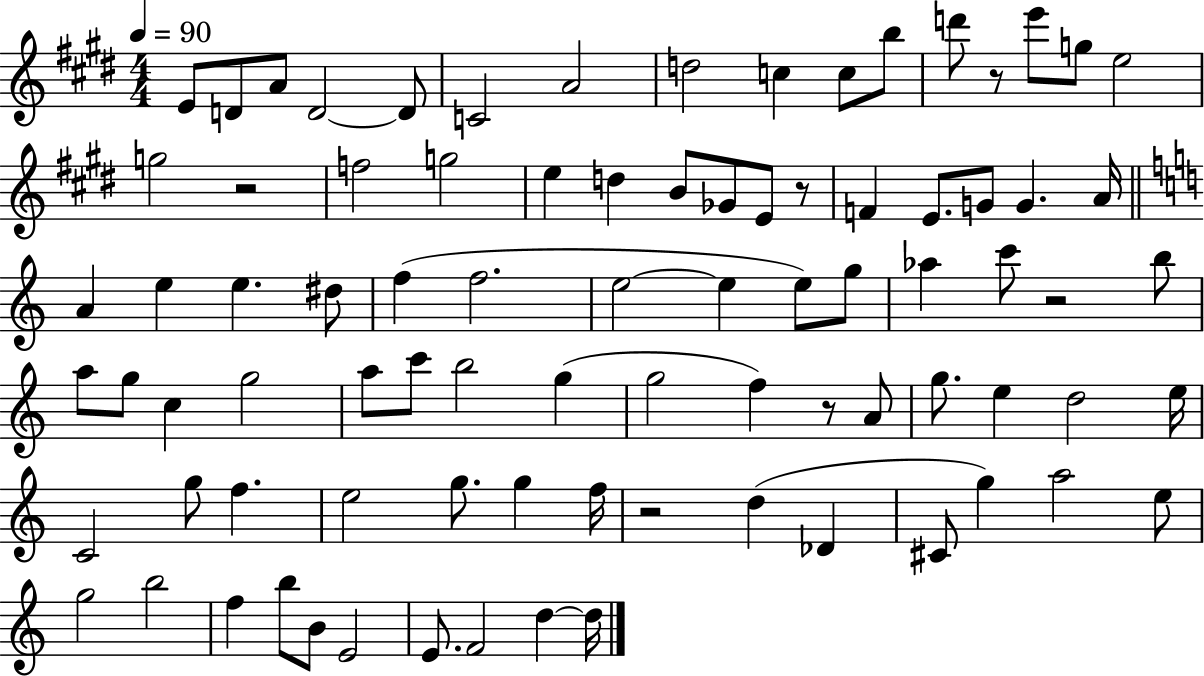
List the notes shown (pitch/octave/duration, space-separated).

E4/e D4/e A4/e D4/h D4/e C4/h A4/h D5/h C5/q C5/e B5/e D6/e R/e E6/e G5/e E5/h G5/h R/h F5/h G5/h E5/q D5/q B4/e Gb4/e E4/e R/e F4/q E4/e. G4/e G4/q. A4/s A4/q E5/q E5/q. D#5/e F5/q F5/h. E5/h E5/q E5/e G5/e Ab5/q C6/e R/h B5/e A5/e G5/e C5/q G5/h A5/e C6/e B5/h G5/q G5/h F5/q R/e A4/e G5/e. E5/q D5/h E5/s C4/h G5/e F5/q. E5/h G5/e. G5/q F5/s R/h D5/q Db4/q C#4/e G5/q A5/h E5/e G5/h B5/h F5/q B5/e B4/e E4/h E4/e. F4/h D5/q D5/s